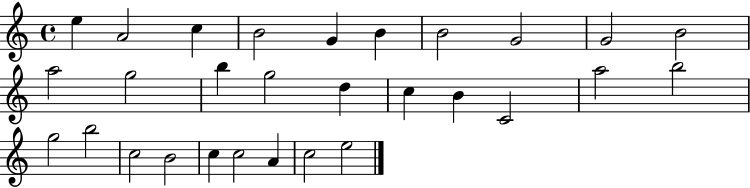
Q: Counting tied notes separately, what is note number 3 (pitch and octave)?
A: C5